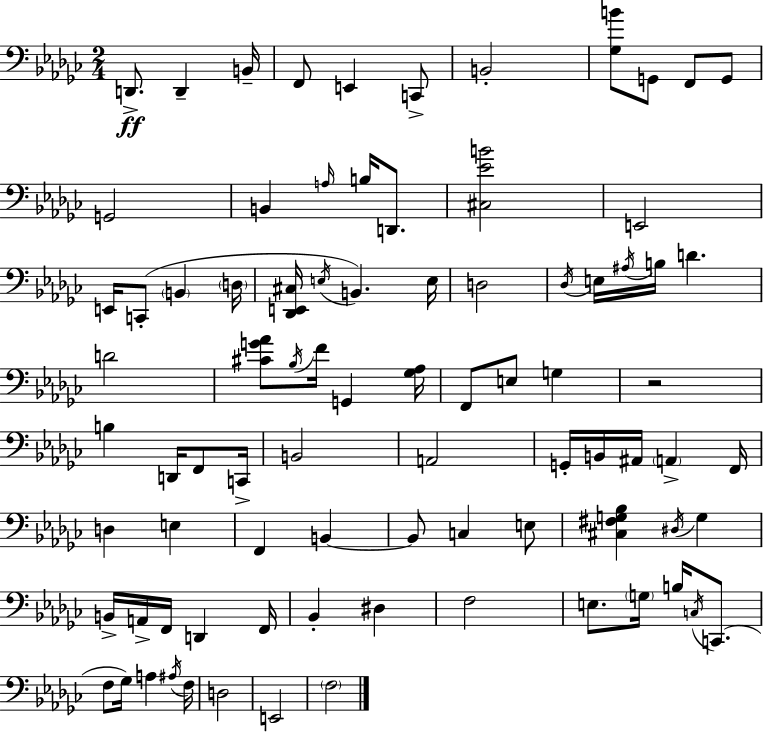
{
  \clef bass
  \numericTimeSignature
  \time 2/4
  \key ees \minor
  d,8.->\ff d,4-- b,16-- | f,8 e,4 c,8-> | b,2-. | <ges b'>8 g,8 f,8 g,8 | \break g,2 | b,4 \grace { a16 } b16 d,8. | <cis ees' b'>2 | e,2 | \break e,16 c,8-.( \parenthesize b,4 \parenthesize d16 | <des, e, cis>16 \acciaccatura { e16 }) b,4. e16 | d2 | \acciaccatura { des16 } e16 \acciaccatura { ais16 } b16 d'4. | \break d'2 | <cis' g' aes'>8 \acciaccatura { bes16 } f'16 g,4 <ges aes>16 | f,8 e8 g4 | r2 | \break b4 d,16 f,8 c,16-> | b,2 | a,2 | g,16-. b,16 ais,16 \parenthesize a,4-> f,16 | \break d4 e4 | f,4 b,4~ | b,8 c4 e8 | <cis fis g bes>4 \acciaccatura { dis16 } g4 | \break b,16-> a,16-> f,16 d,4 f,16 | bes,4-. dis4 | f2 | e8. \parenthesize g16 b16 \acciaccatura { c16 }( c,8. | \break f8 ges16) a4 \acciaccatura { ais16 } f16 | d2 | e,2 | \parenthesize f2 | \break \bar "|."
}